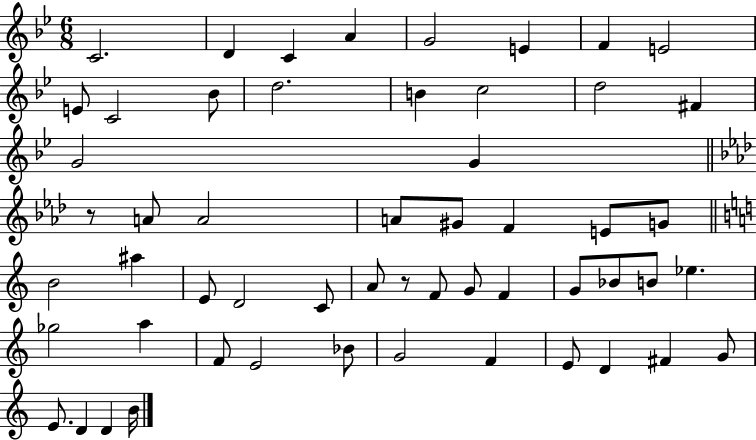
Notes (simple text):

C4/h. D4/q C4/q A4/q G4/h E4/q F4/q E4/h E4/e C4/h Bb4/e D5/h. B4/q C5/h D5/h F#4/q G4/h G4/q R/e A4/e A4/h A4/e G#4/e F4/q E4/e G4/e B4/h A#5/q E4/e D4/h C4/e A4/e R/e F4/e G4/e F4/q G4/e Bb4/e B4/e Eb5/q. Gb5/h A5/q F4/e E4/h Bb4/e G4/h F4/q E4/e D4/q F#4/q G4/e E4/e. D4/q D4/q B4/s